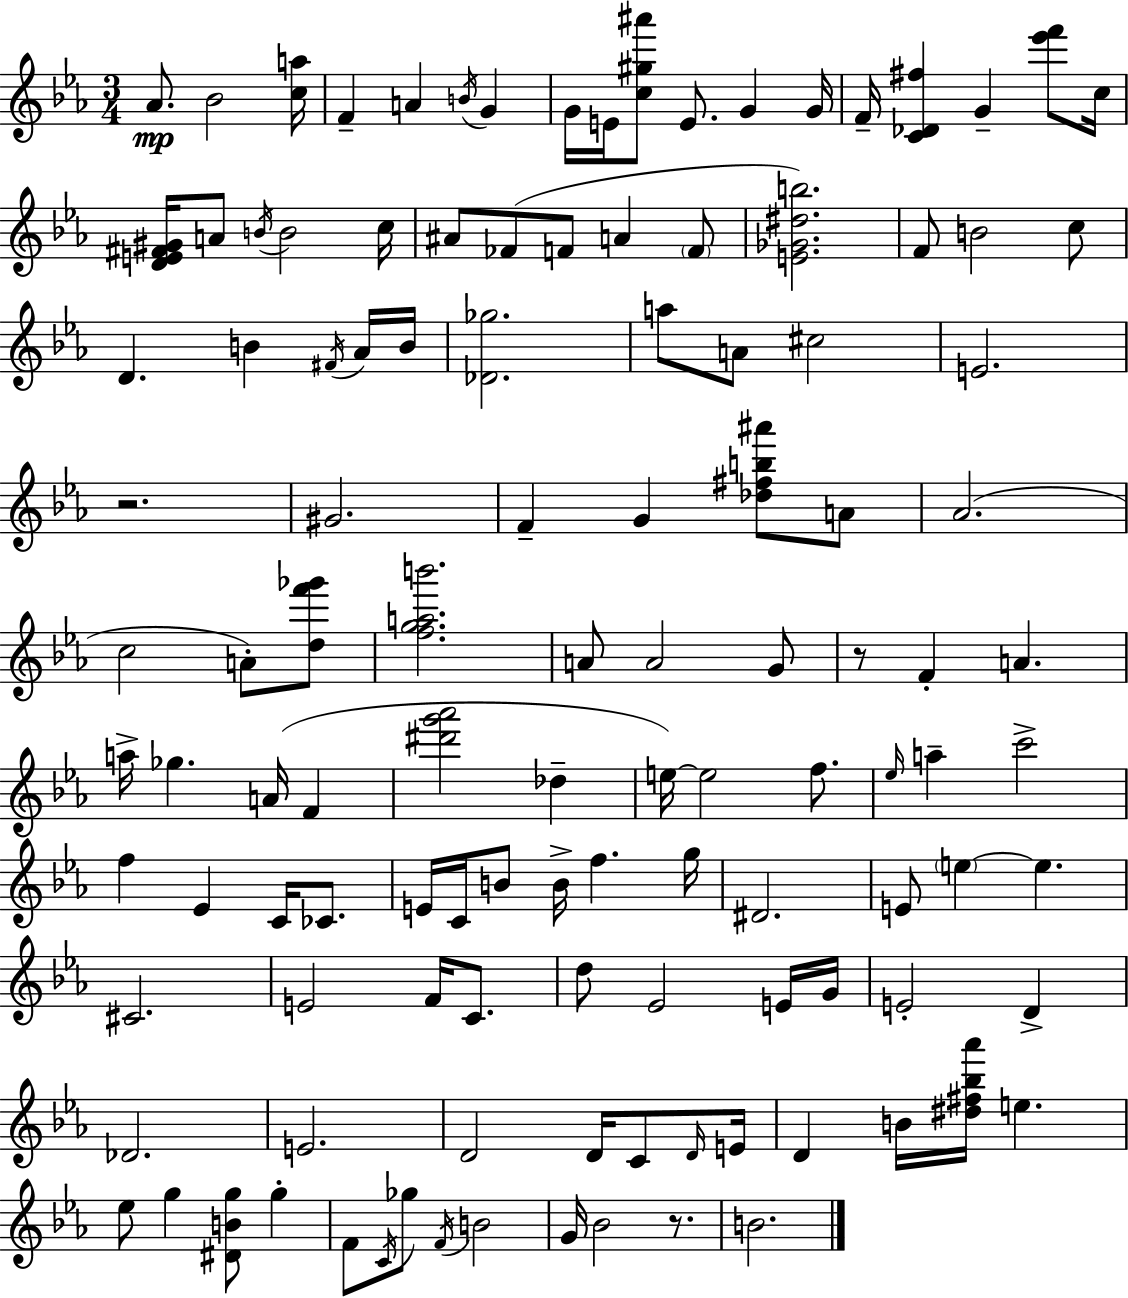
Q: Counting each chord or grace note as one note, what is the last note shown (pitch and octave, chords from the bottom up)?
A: B4